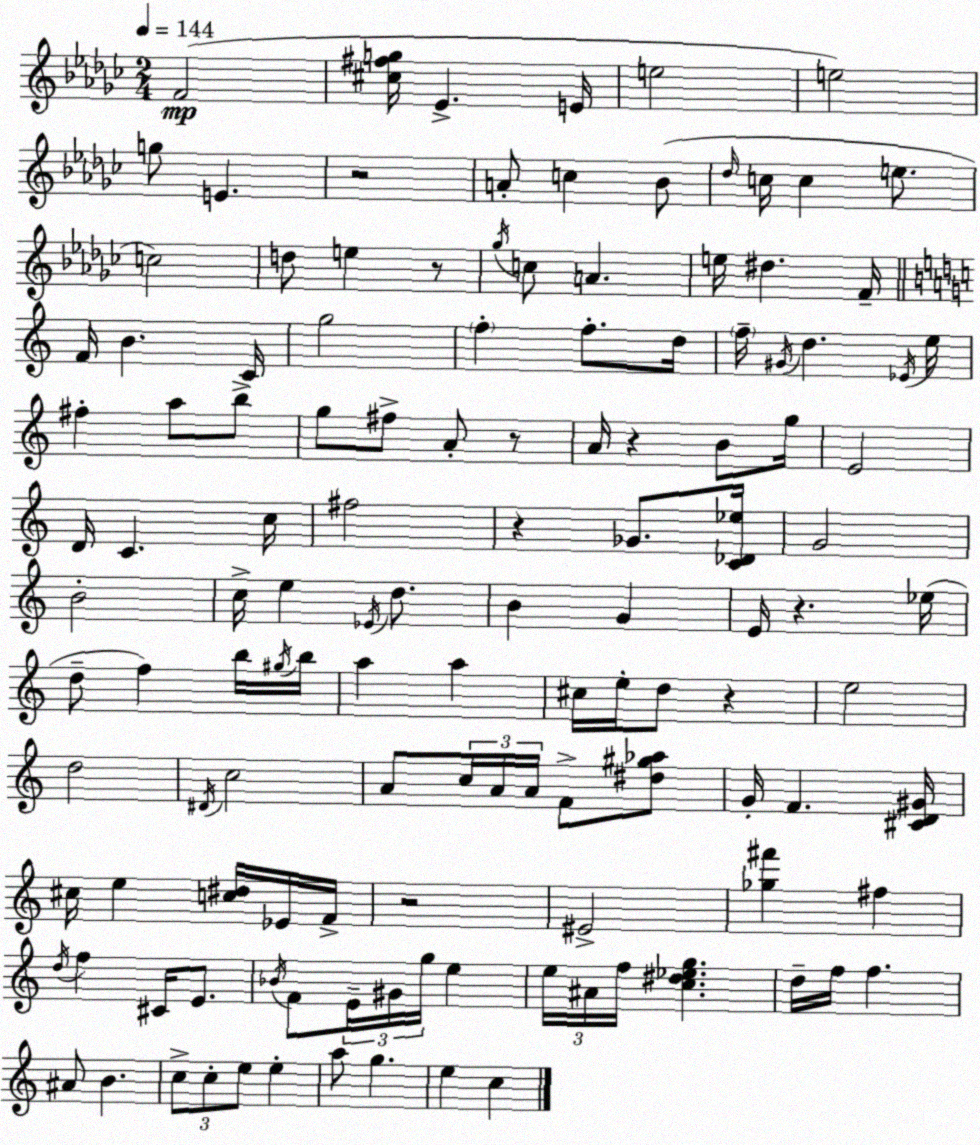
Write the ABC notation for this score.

X:1
T:
M:2/4
L:1/8
Q:1/4=144
K:Ebm
(!mp!F4 | [^c^f=g]/2 !accent!E3 =E/2 | =e4 | =e4) |
=g =E3 | z4 | .=A =c2 (B | {d/2} =c/2 =c2 =e3/2 |
=c4) | =d =e2 z | {/g/2} =c =A3 | =e/2 ^d3 !tenuto!F/2 ||
K:C
F/2 B3 C/2 | g4 | .f2 .f3/2 d/2 | !tenuto!f/2 {/^G/2} d3 {/_E/2} =e/2 |
.^f2 a !accent!b | g !accent!^f .A z | A/2 z2 B g/2 | E4 |
D/2 C3 c/2 | ^f4 | z2 _G3/2 [C_D_e]/2 | G4 |
.B4 | !accent!c/2 e2 {/_E/2} d3/2 | B2 G2 | E/2 z3 (_e/2 |
!tenuto!d f2) b/2 {/^g/2} b/2 | a2 a2 | ^c/2 .e/2 d z2 | e4 |
d4 | {/^D/2} c4 | A (3c/2 A/2 A/2 !accent!F [^d^g_a] | .G/2 F3 [^CD^G]/2 |
^c/2 e2 [=c^d]/2 _E/2 !accent!F/2 | z4 | !accent!^E4 | [_g^f']2 ^f2 |
{/d/2} f2 ^C/2 E3/2 | {/_B/2} F (3!tenuto!E/2 ^G/2 =g/2 e2 | (3e/2 ^A/2 f/2 [c^d_eg]3 | !tenuto!d/2 f/2 f3 |
^A B3 | (3!accent!c .c e .e2 | a g3 | e2 c2 |]